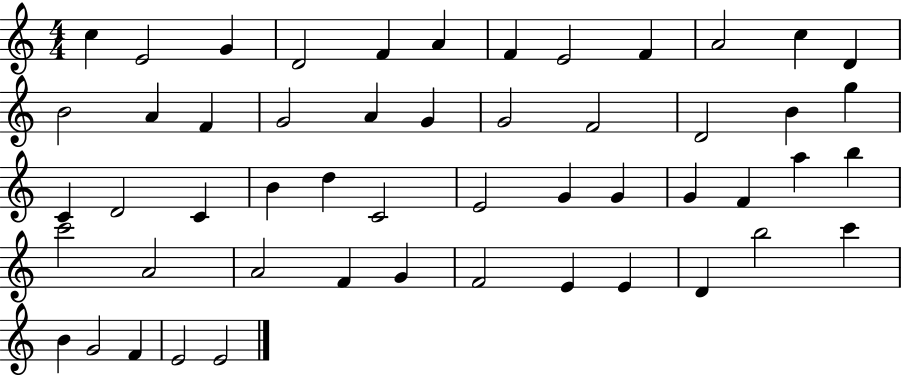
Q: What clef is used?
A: treble